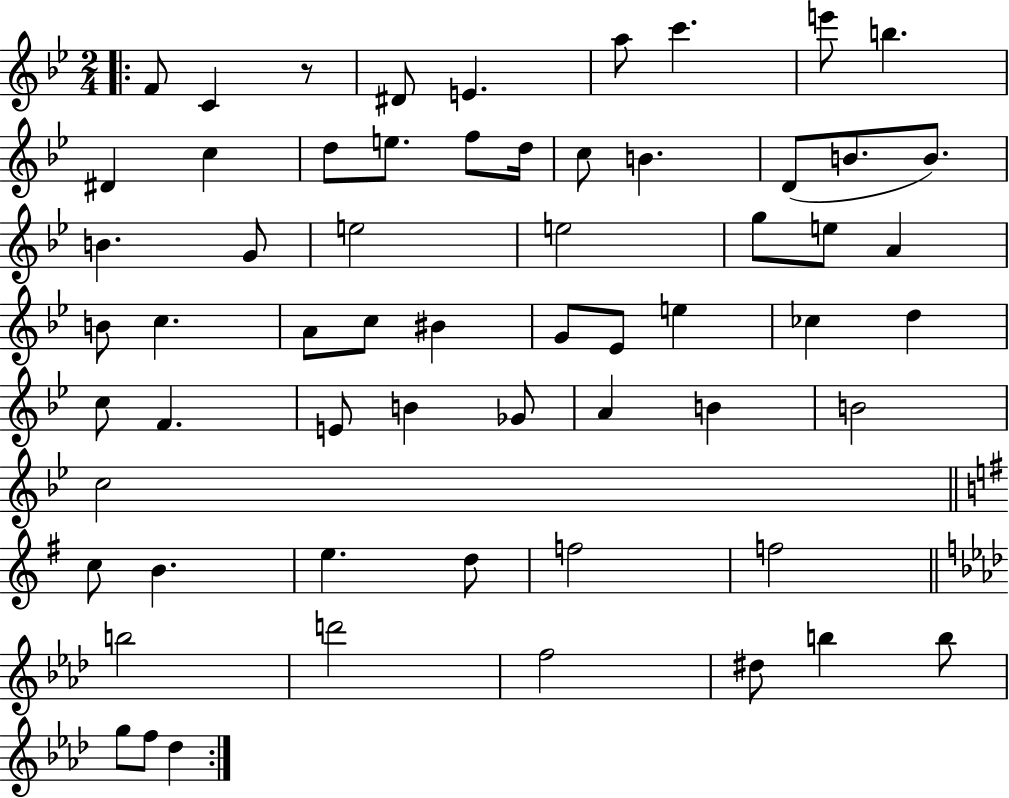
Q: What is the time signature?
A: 2/4